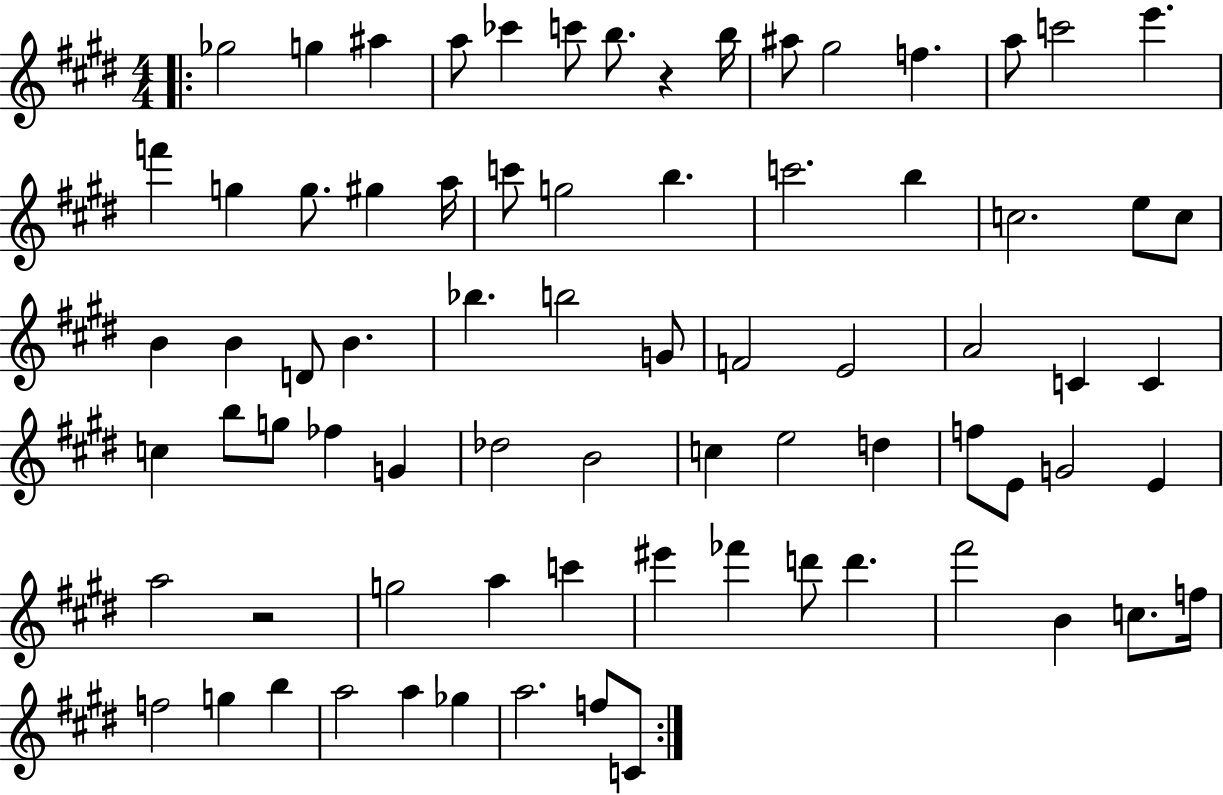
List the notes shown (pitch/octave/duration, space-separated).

Gb5/h G5/q A#5/q A5/e Cb6/q C6/e B5/e. R/q B5/s A#5/e G#5/h F5/q. A5/e C6/h E6/q. F6/q G5/q G5/e. G#5/q A5/s C6/e G5/h B5/q. C6/h. B5/q C5/h. E5/e C5/e B4/q B4/q D4/e B4/q. Bb5/q. B5/h G4/e F4/h E4/h A4/h C4/q C4/q C5/q B5/e G5/e Fb5/q G4/q Db5/h B4/h C5/q E5/h D5/q F5/e E4/e G4/h E4/q A5/h R/h G5/h A5/q C6/q E#6/q Fb6/q D6/e D6/q. F#6/h B4/q C5/e. F5/s F5/h G5/q B5/q A5/h A5/q Gb5/q A5/h. F5/e C4/e